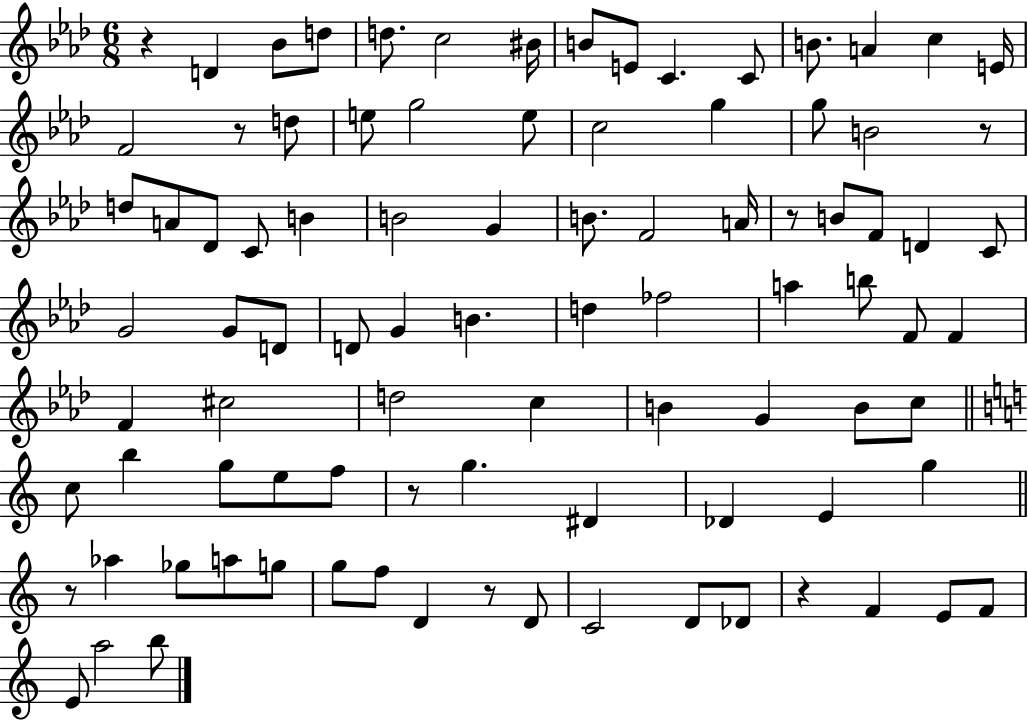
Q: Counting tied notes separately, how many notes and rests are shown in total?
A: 92